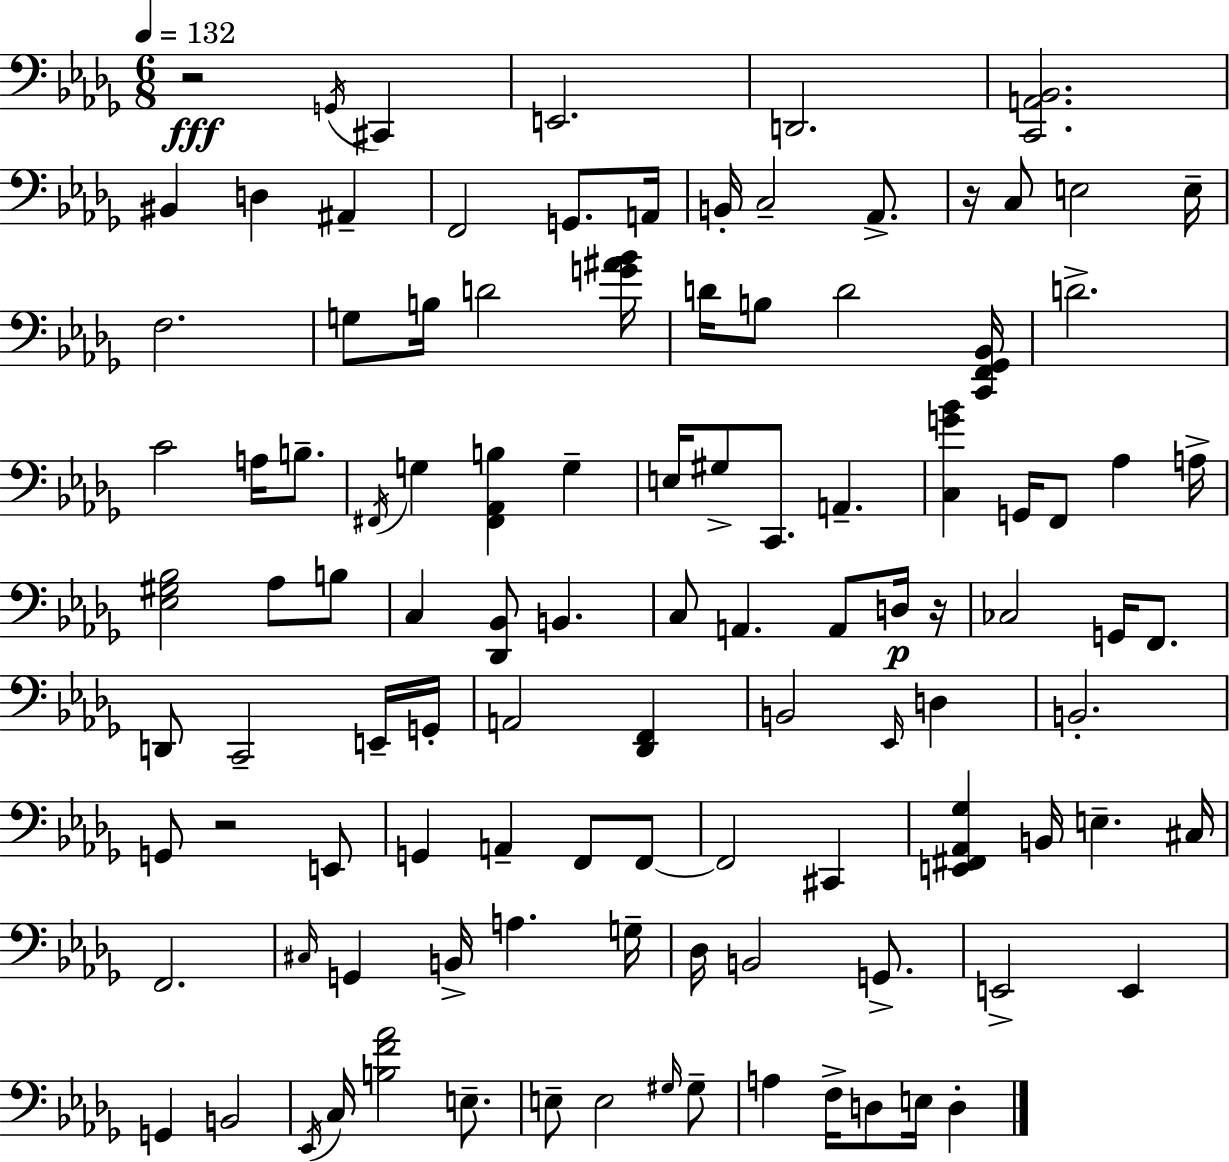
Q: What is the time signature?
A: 6/8